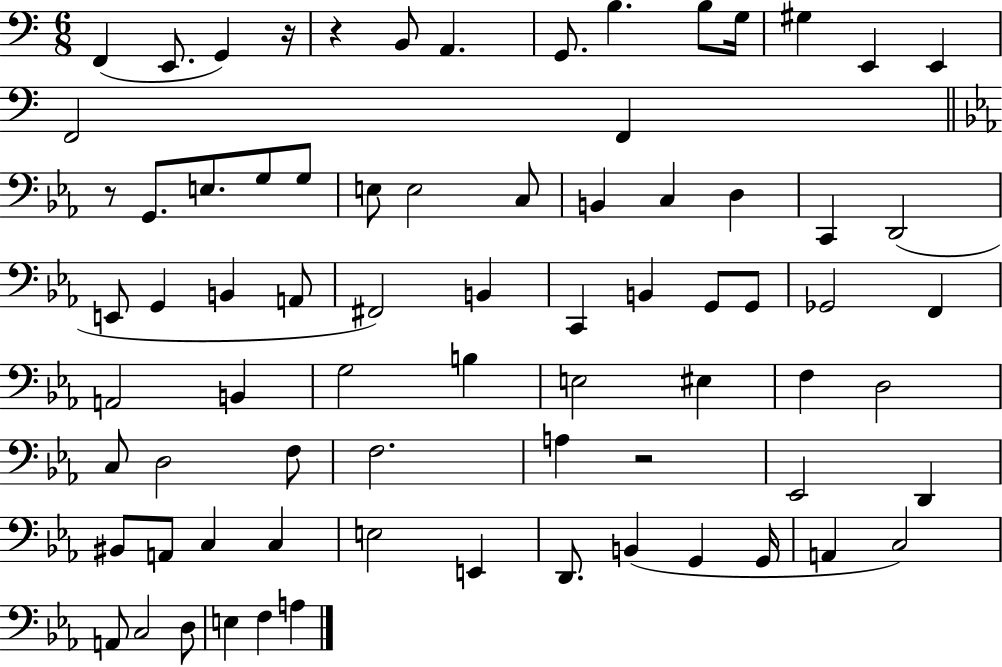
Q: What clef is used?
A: bass